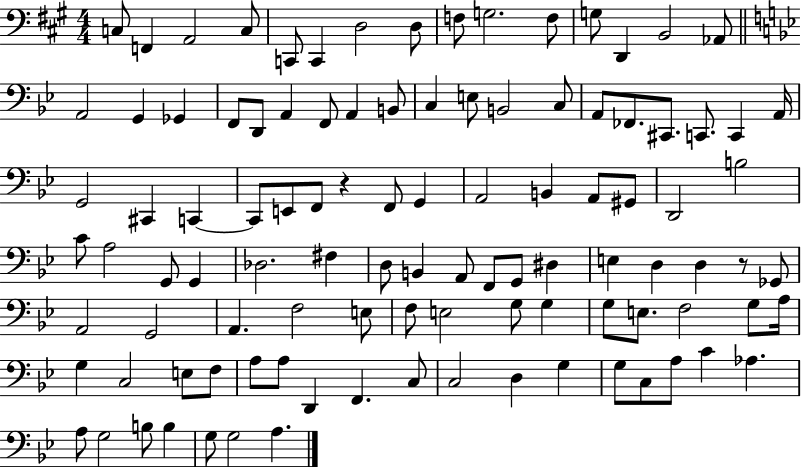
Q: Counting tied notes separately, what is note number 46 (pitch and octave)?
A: G#2